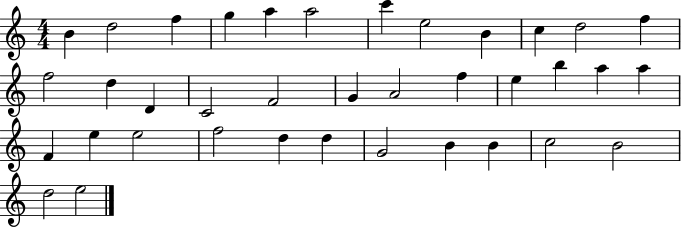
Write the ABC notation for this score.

X:1
T:
M:4/4
L:1/8
K:C
B2 d4 f2 | g2 a2 a4 | c'2 e4 B2 | c2 d4 f2 |
f4 d2 D2 | C4 F4 | G2 A4 f2 | e2 b2 a2 a2 |
F2 e2 e4 | f4 d2 d2 | G4 B2 B2 | c4 B4 |
d4 e4 |]